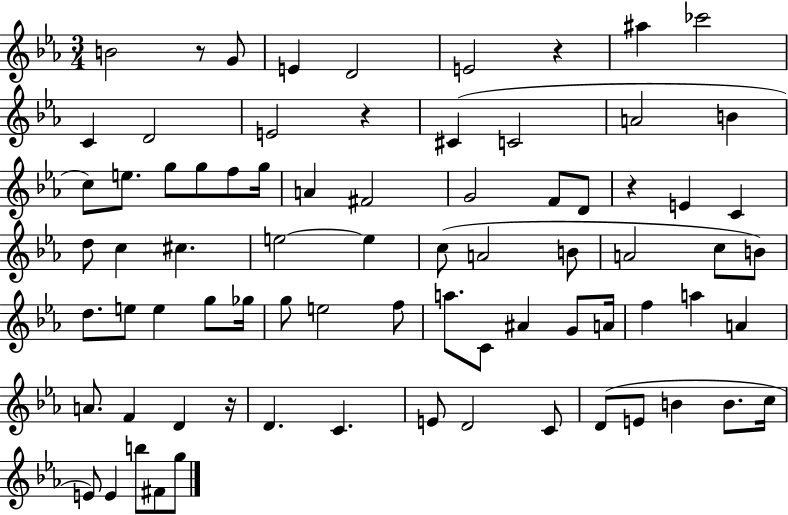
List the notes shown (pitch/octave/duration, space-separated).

B4/h R/e G4/e E4/q D4/h E4/h R/q A#5/q Cb6/h C4/q D4/h E4/h R/q C#4/q C4/h A4/h B4/q C5/e E5/e. G5/e G5/e F5/e G5/s A4/q F#4/h G4/h F4/e D4/e R/q E4/q C4/q D5/e C5/q C#5/q. E5/h E5/q C5/e A4/h B4/e A4/h C5/e B4/e D5/e. E5/e E5/q G5/e Gb5/s G5/e E5/h F5/e A5/e. C4/e A#4/q G4/e A4/s F5/q A5/q A4/q A4/e. F4/q D4/q R/s D4/q. C4/q. E4/e D4/h C4/e D4/e E4/e B4/q B4/e. C5/s E4/e E4/q B5/e F#4/e G5/e